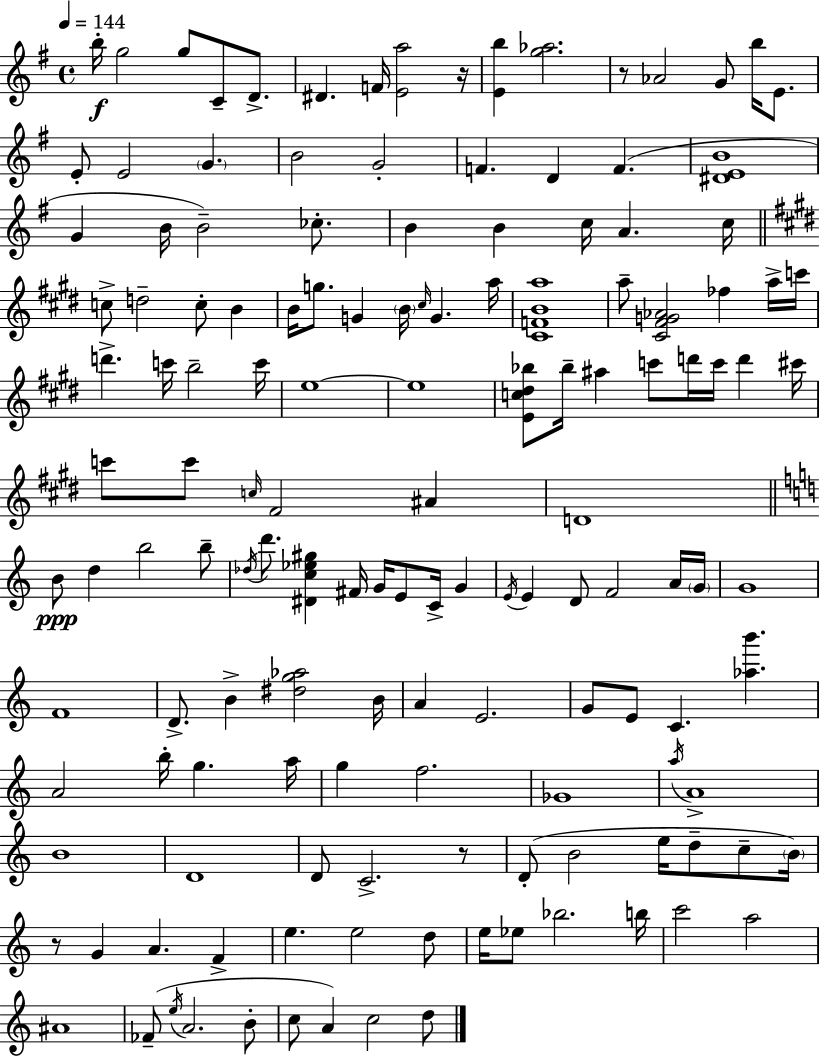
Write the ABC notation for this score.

X:1
T:
M:C
L:1/8
Q:1/4=144
K:Em
!f!.b/2 g4 g !tenuto!C !accent!D3/2 | ^D3 =F/2 [Ea]4 z/2 | [Eb]2 [g_a]6 | z _A4 G b/2 E3/2 |
.E E4 G3 | B4 .G4 | =F3 D2 (=F3 | [^DEB]8 |
G2 B/2 !tenuto!B4) ._c3/2 | B2 B2 c/2 A3 c/2 ||
K:E
!accent!=c !tenuto!=d4 .=c B2 | B/2 =g3/2 =G2 B/2 {c/2} =G3 a/2 | [C=FBa]8 | !tenuto!a [CF=G_A]4 _f2 !accent!=a/2 =c'/2 |
!accent!=d'3 =c'/2 !tenuto!b4 =c'/2 | e8- | e8 | [E=cd_b] !tenuto!_b/2 ^a2 =c' =d'/2 =c'/2 =d'2 ^c'/2 |
=c' =c' {=c/2} F4 ^A2 | =D8 ||
K:Am
!ppp!B d2 b4 !tenuto!b | {/_d/2} =d'3/2 [^Dc_e^g]2 ^F/2 =G/2 =E !accent!C/2 =G2 | {/E/2} E2 D F4 A/2 G/2 | G8 |
F8 | !accent!D3/2 !accent!B2 [^dg_a]4 B/2 | A2 E6 | G E C3 [_ab']3 |
A4 .b/2 g3 a/2 | g2 f6 | _G8 | {/a/2} !accent!A8 |
B8 | D8 | D !accent!C6 z | (.D B4 e/2 !tenuto!d !tenuto!c B/2) |
z G2 A3 !accent!F2 | e3 e4 d | e/2 _e _b6 =b/2 | c'4 a4 |
^A8 | (!tenuto!_F {/e/2} A6 .B | c A2) c4 d |]